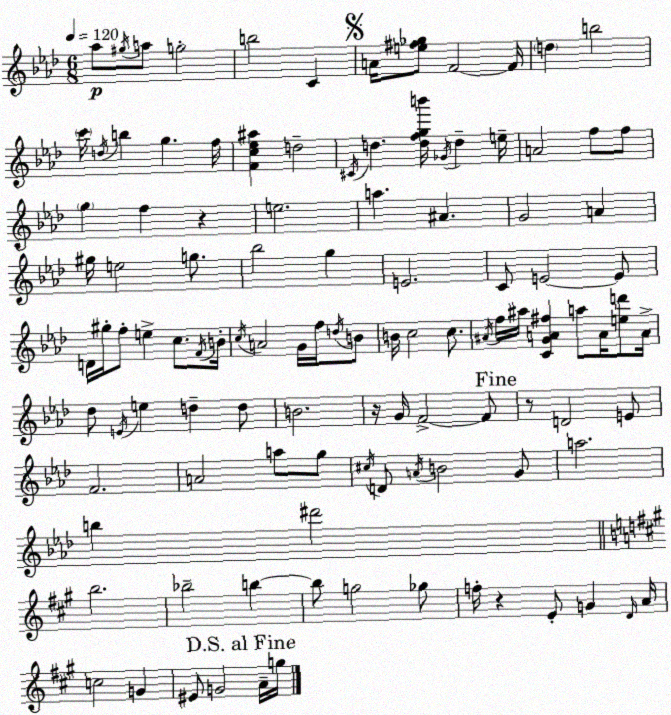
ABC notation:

X:1
T:
M:6/8
L:1/8
Q:1/4=120
K:Ab
!p!a {/^g/2} =a .=g4 | =b4 C2 !segno!| =A/2 [=e^f_g] =F4- =F/2 | =d2 =b4 |
c'/2 {/=d/2} =b2 g3 f/2 | [Fce^a]2 !tenuto!=d4 | {/^C/2} =d3 [=dfg=b']/2 {/_G/2} !tenuto!=d2 !tenuto!=e/2 | =A4 f f |
g2 f2 z2 | =e6 | =a3 ^A3 | G4 =A2 |
^g/2 =e4 =g3/2 | b4 g2 | =E6 | C =E4- =E |
=D/2 .^g/2 .f !accent!=e2 c3/2 {/F/2} .=B/2 | {/c/2} =A4 G/2 f/2 {/=d/2} =B | =B/2 c4 c3/2 | {/^A/2} f/2 ^a/2 [CG=A^f]2 =a =A/2 [=e=d'] !accent!=A/2 |
d {/=E/2} =e2 !tenuto!=d2 =d | =B6 | z/2 G/2 !accent!F4- F "^Fine"| z =D4 =E |
F6 | =A4 =a g | {/^c/2} =D {/=A/2} =B4 G | =a6 |
=b2 ^d'4 ||
K:A
b6 | !tenuto!_b4 =b2- | b =g4 _g | .=f/2 z2 .E =G2 {D/2} A/2 |
=c4 =G2 | ^E =G4 !tenuto!A/2 =g/2 "^D.S. al Fine"|]